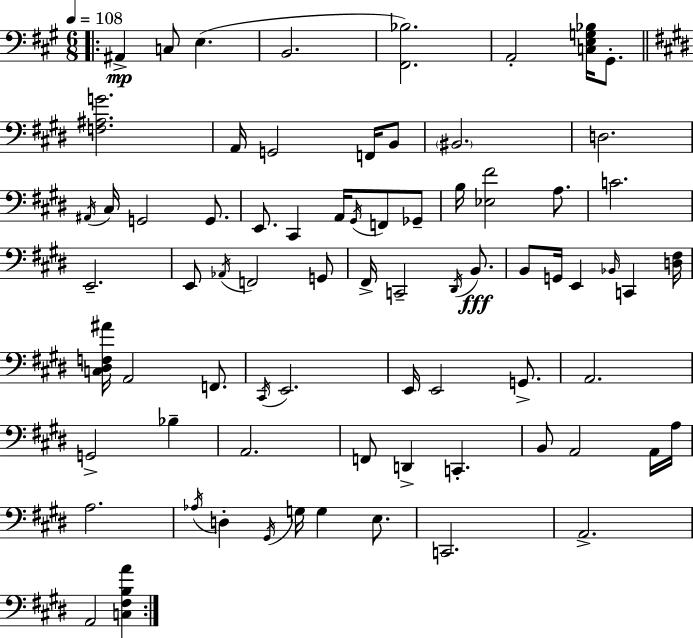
A#2/q C3/e E3/q. B2/h. [F#2,Bb3]/h. A2/h [C3,E3,G3,Bb3]/s G#2/e. [F3,A#3,G4]/h. A2/s G2/h F2/s B2/e B#2/h. D3/h. {A#2/s} C#3/s G2/h G2/e. E2/e. C#2/q A2/s {G#2/s} F2/e Gb2/e B3/s [Eb3,F#4]/h A3/e. C4/h. E2/h. E2/e {Ab2/s} F2/h G2/e F#2/s C2/h {D#2/s} B2/e. B2/e G2/s E2/q {Bb2/s} C2/q [D3,F#3]/s [C3,D#3,F3,A#4]/s A2/h F2/e. {C#2/s} E2/h. E2/s E2/h G2/e. A2/h. G2/h Bb3/q A2/h. F2/e D2/q C2/q. B2/e A2/h A2/s A3/s A3/h. {Ab3/s} D3/q {G#2/s} G3/s G3/q E3/e. C2/h. A2/h. A2/h [C3,F#3,B3,A4]/q